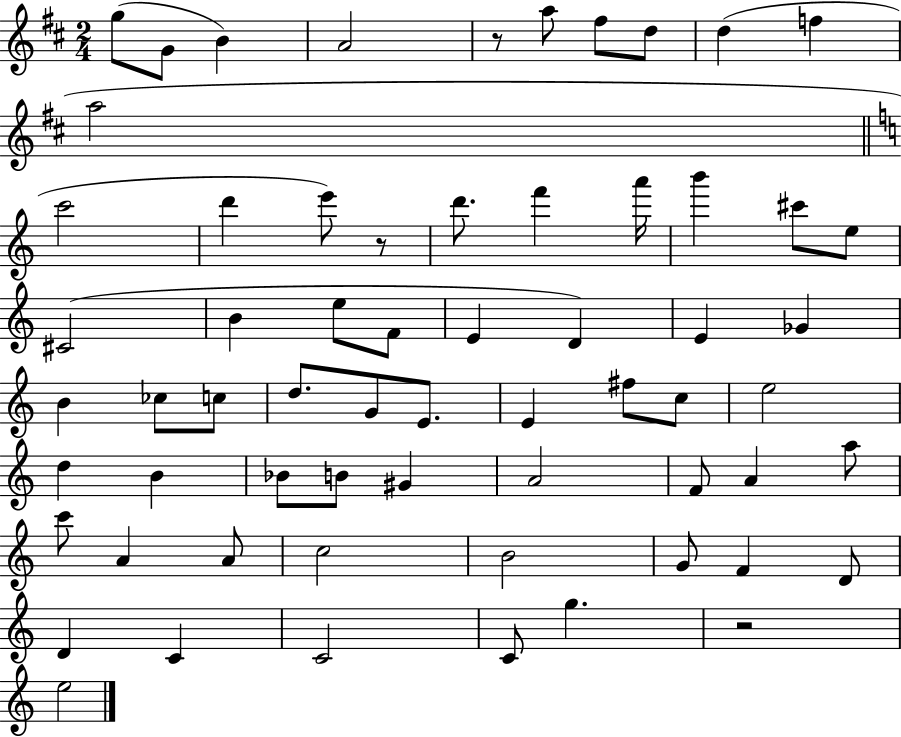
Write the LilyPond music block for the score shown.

{
  \clef treble
  \numericTimeSignature
  \time 2/4
  \key d \major
  g''8( g'8 b'4) | a'2 | r8 a''8 fis''8 d''8 | d''4( f''4 | \break a''2 | \bar "||" \break \key c \major c'''2 | d'''4 e'''8) r8 | d'''8. f'''4 a'''16 | b'''4 cis'''8 e''8 | \break cis'2( | b'4 e''8 f'8 | e'4 d'4) | e'4 ges'4 | \break b'4 ces''8 c''8 | d''8. g'8 e'8. | e'4 fis''8 c''8 | e''2 | \break d''4 b'4 | bes'8 b'8 gis'4 | a'2 | f'8 a'4 a''8 | \break c'''8 a'4 a'8 | c''2 | b'2 | g'8 f'4 d'8 | \break d'4 c'4 | c'2 | c'8 g''4. | r2 | \break e''2 | \bar "|."
}